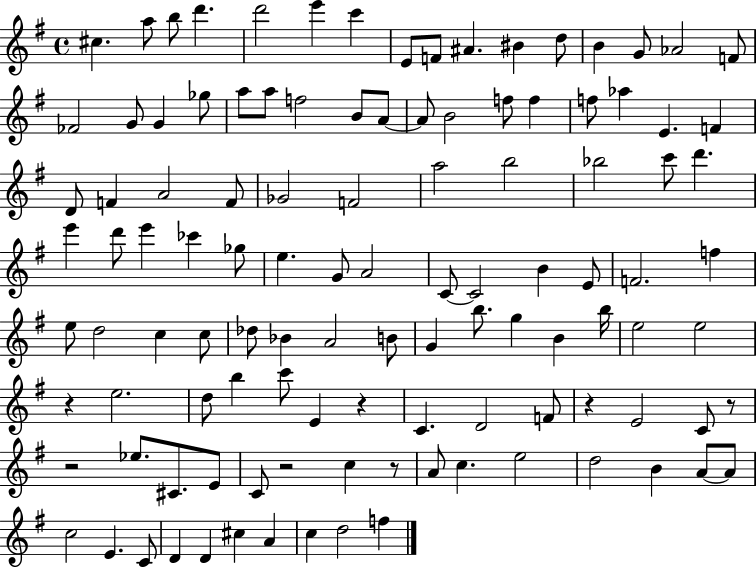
C#5/q. A5/e B5/e D6/q. D6/h E6/q C6/q E4/e F4/e A#4/q. B#4/q D5/e B4/q G4/e Ab4/h F4/e Fb4/h G4/e G4/q Gb5/e A5/e A5/e F5/h B4/e A4/e A4/e B4/h F5/e F5/q F5/e Ab5/q E4/q. F4/q D4/e F4/q A4/h F4/e Gb4/h F4/h A5/h B5/h Bb5/h C6/e D6/q. E6/q D6/e E6/q Cb6/q Gb5/e E5/q. G4/e A4/h C4/e C4/h B4/q E4/e F4/h. F5/q E5/e D5/h C5/q C5/e Db5/e Bb4/q A4/h B4/e G4/q B5/e. G5/q B4/q B5/s E5/h E5/h R/q E5/h. D5/e B5/q C6/e E4/q R/q C4/q. D4/h F4/e R/q E4/h C4/e R/e R/h Eb5/e. C#4/e. E4/e C4/e R/h C5/q R/e A4/e C5/q. E5/h D5/h B4/q A4/e A4/e C5/h E4/q. C4/e D4/q D4/q C#5/q A4/q C5/q D5/h F5/q